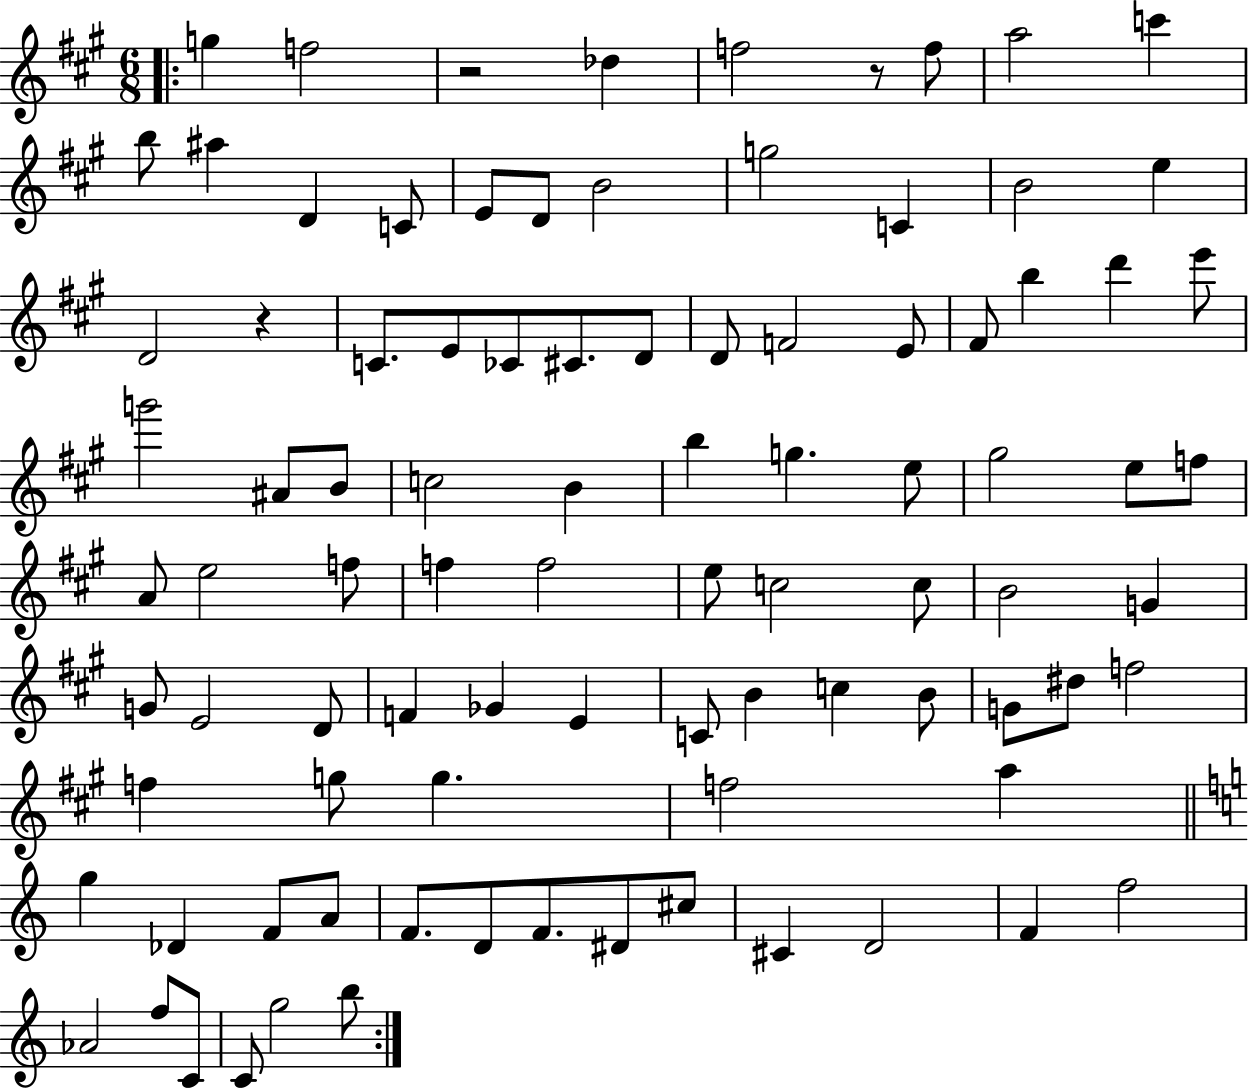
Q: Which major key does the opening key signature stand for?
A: A major